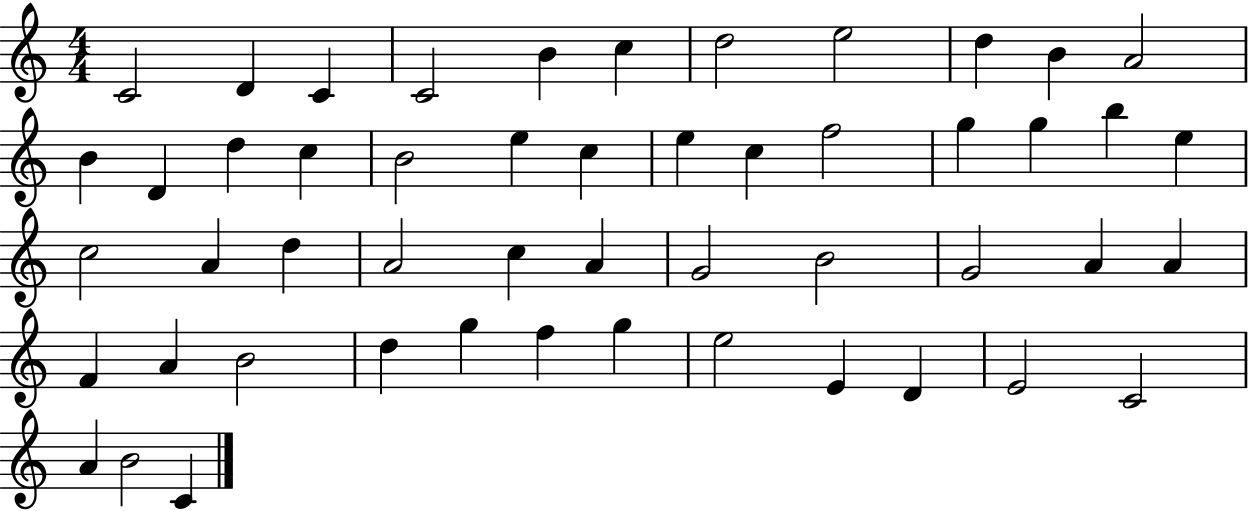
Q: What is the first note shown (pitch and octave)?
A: C4